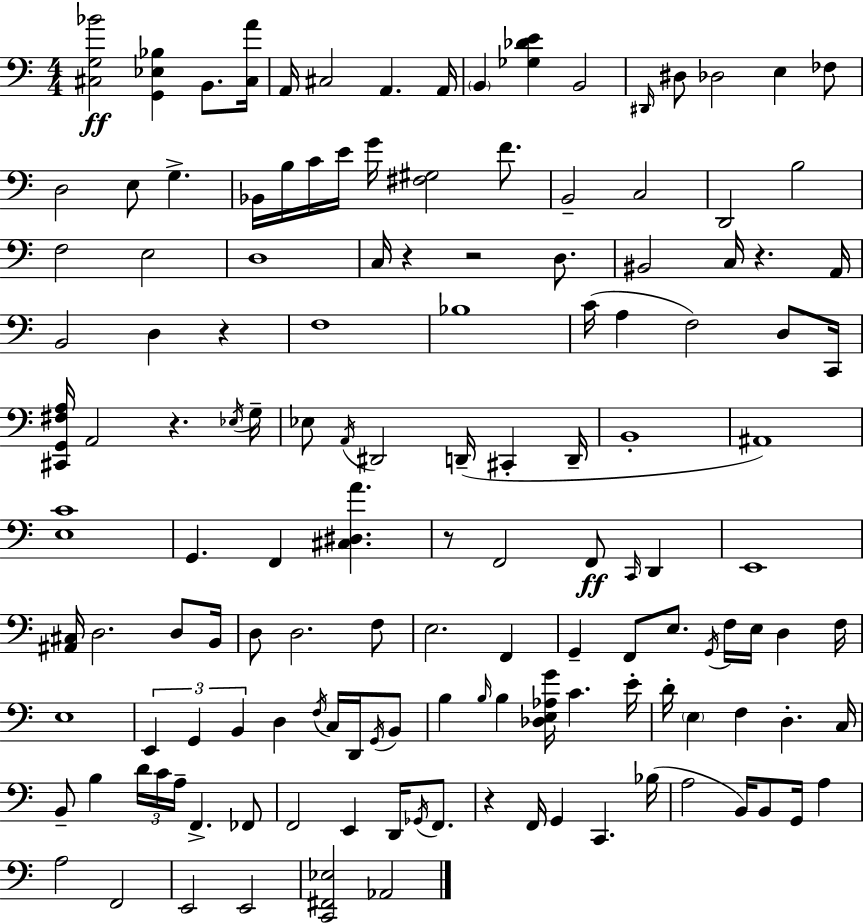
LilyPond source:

{
  \clef bass
  \numericTimeSignature
  \time 4/4
  \key a \minor
  <cis g bes'>2\ff <g, ees bes>4 b,8. <cis a'>16 | a,16 cis2 a,4. a,16 | \parenthesize b,4 <ges des' e'>4 b,2 | \grace { dis,16 } dis8 des2 e4 fes8 | \break d2 e8 g4.-> | bes,16 b16 c'16 e'16 g'16 <fis gis>2 f'8. | b,2-- c2 | d,2 b2 | \break f2 e2 | d1 | c16 r4 r2 d8. | bis,2 c16 r4. a,16 | \break b,2 d4 r4 | f1 | bes1 | c'16( a4 f2) d8 c,16 | \break <cis, g, fis a>16 a,2 r4. \acciaccatura { ees16 } g16-- | ees8 \acciaccatura { a,16 } dis,2 d,16--( cis,4-. d,16-- | b,1-. | ais,1) | \break <e c'>1 | g,4. f,4 <cis dis a'>4. | r8 f,2 f,8\ff \grace { c,16 } d,4 | e,1 | \break <ais, cis>16 d2. d8 b,16 | d8 d2. f8 | e2. f,4 | g,4-- f,8 e8. \acciaccatura { g,16 } f16 e16 d4 f16 | \break e1 | \tuplet 3/2 { e,4 g,4 b,4 } d4 \acciaccatura { f16 } c16 d,16 \acciaccatura { g,16 } b,8 | b4 \grace { b16 } b4 <des e aes g'>16 c'4. e'16-. | d'16-. \parenthesize e4 f4 d4.-. c16 | \break b,8-- b4 \tuplet 3/2 { d'16 c'16 a16-- } f,4.-> fes,8 | f,2 e,4 d,16 \acciaccatura { ges,16 } f,8. | r4 f,16 g,4 c,4. bes16( | a2 b,16) b,8 g,16 a4 | \break a2 f,2 | e,2 e,2 | <c, fis, ees>2 aes,2 | \bar "|."
}